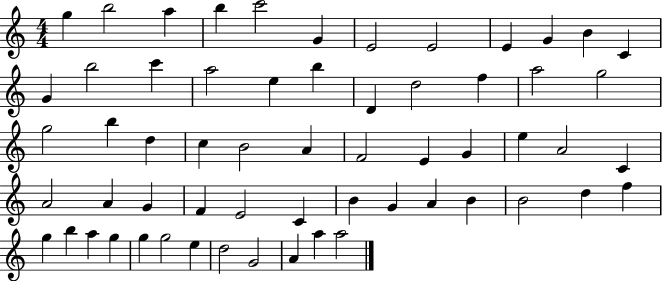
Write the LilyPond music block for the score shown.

{
  \clef treble
  \numericTimeSignature
  \time 4/4
  \key c \major
  g''4 b''2 a''4 | b''4 c'''2 g'4 | e'2 e'2 | e'4 g'4 b'4 c'4 | \break g'4 b''2 c'''4 | a''2 e''4 b''4 | d'4 d''2 f''4 | a''2 g''2 | \break g''2 b''4 d''4 | c''4 b'2 a'4 | f'2 e'4 g'4 | e''4 a'2 c'4 | \break a'2 a'4 g'4 | f'4 e'2 c'4 | b'4 g'4 a'4 b'4 | b'2 d''4 f''4 | \break g''4 b''4 a''4 g''4 | g''4 g''2 e''4 | d''2 g'2 | a'4 a''4 a''2 | \break \bar "|."
}